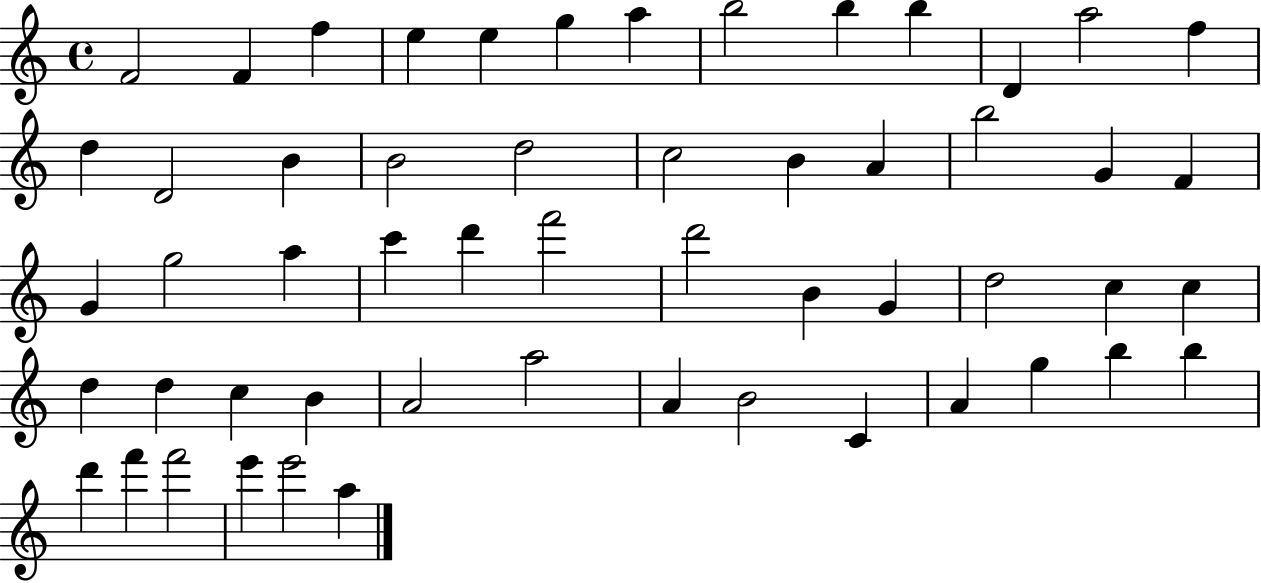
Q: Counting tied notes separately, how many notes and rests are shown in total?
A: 55